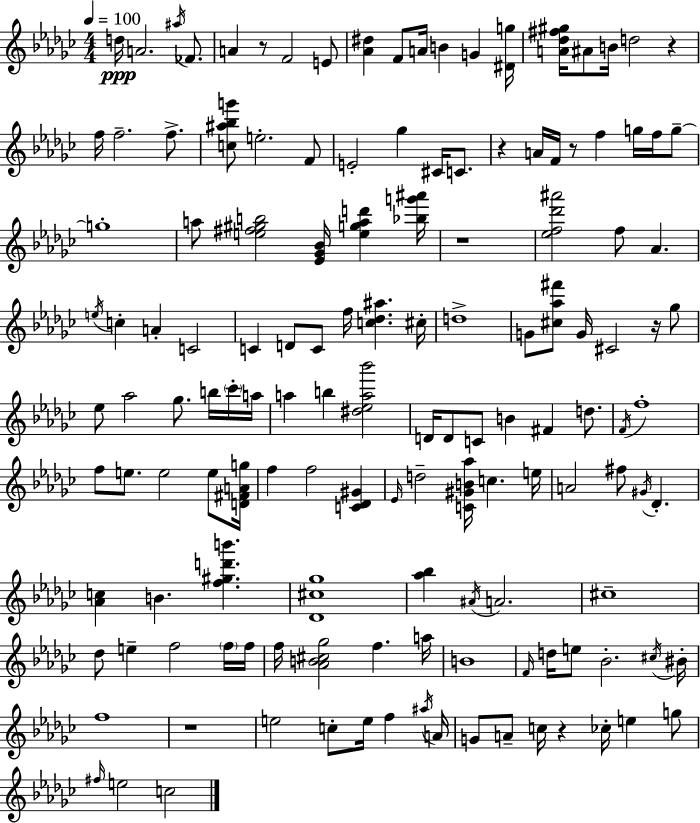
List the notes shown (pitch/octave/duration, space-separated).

D5/s A4/h. {A#5/s} Fb4/e. A4/q R/e F4/h E4/e [Ab4,D#5]/q F4/e A4/s B4/q G4/q [D#4,G5]/s [A4,Db5,F#5,G#5]/s A#4/e B4/s D5/h R/q F5/s F5/h. F5/e. [C5,A#5,Bb5,G6]/e E5/h. F4/e E4/h Gb5/q C#4/s C4/e. R/q A4/s F4/s R/e F5/q G5/s F5/s G5/e G5/w A5/e [E5,F#5,G#5,B5]/h [Eb4,Gb4,Bb4]/s [E5,G5,A5,D6]/q [Bb5,G6,A#6]/s R/w [Eb5,F5,Db6,A#6]/h F5/e Ab4/q. {E5/s} C5/q A4/q C4/h C4/q D4/e C4/e F5/s [C5,Db5,A#5]/q. C#5/s D5/w G4/e [C#5,Ab5,F#6]/e G4/s C#4/h R/s Gb5/e Eb5/e Ab5/h Gb5/e. B5/s Cb6/s A5/s A5/q B5/q [D#5,Eb5,A5,Bb6]/h D4/s D4/e C4/e B4/q F#4/q D5/e. {F4/s} F5/w F5/e E5/e. E5/h E5/e [D4,F#4,A4,G5]/s F5/q F5/h [C4,Db4,G#4]/q {Eb4/s} D5/h [C4,G#4,B4,Ab5]/s C5/q. E5/s A4/h F#5/e {G#4/s} Db4/q. [Ab4,C5]/q B4/q. [F5,G#5,D6,B6]/q. [Db4,C#5,Gb5]/w [Ab5,Bb5]/q {A#4/s} A4/h. C#5/w Db5/e E5/q F5/h F5/s F5/s F5/s [Ab4,B4,C#5,Gb5]/h F5/q. A5/s B4/w {F4/s} D5/s E5/e Bb4/h. {C#5/s} B#4/s F5/w R/w E5/h C5/e E5/s F5/q {A#5/s} A4/s G4/e A4/e C5/s R/q Cb5/s E5/q G5/e {F#5/s} E5/h C5/h